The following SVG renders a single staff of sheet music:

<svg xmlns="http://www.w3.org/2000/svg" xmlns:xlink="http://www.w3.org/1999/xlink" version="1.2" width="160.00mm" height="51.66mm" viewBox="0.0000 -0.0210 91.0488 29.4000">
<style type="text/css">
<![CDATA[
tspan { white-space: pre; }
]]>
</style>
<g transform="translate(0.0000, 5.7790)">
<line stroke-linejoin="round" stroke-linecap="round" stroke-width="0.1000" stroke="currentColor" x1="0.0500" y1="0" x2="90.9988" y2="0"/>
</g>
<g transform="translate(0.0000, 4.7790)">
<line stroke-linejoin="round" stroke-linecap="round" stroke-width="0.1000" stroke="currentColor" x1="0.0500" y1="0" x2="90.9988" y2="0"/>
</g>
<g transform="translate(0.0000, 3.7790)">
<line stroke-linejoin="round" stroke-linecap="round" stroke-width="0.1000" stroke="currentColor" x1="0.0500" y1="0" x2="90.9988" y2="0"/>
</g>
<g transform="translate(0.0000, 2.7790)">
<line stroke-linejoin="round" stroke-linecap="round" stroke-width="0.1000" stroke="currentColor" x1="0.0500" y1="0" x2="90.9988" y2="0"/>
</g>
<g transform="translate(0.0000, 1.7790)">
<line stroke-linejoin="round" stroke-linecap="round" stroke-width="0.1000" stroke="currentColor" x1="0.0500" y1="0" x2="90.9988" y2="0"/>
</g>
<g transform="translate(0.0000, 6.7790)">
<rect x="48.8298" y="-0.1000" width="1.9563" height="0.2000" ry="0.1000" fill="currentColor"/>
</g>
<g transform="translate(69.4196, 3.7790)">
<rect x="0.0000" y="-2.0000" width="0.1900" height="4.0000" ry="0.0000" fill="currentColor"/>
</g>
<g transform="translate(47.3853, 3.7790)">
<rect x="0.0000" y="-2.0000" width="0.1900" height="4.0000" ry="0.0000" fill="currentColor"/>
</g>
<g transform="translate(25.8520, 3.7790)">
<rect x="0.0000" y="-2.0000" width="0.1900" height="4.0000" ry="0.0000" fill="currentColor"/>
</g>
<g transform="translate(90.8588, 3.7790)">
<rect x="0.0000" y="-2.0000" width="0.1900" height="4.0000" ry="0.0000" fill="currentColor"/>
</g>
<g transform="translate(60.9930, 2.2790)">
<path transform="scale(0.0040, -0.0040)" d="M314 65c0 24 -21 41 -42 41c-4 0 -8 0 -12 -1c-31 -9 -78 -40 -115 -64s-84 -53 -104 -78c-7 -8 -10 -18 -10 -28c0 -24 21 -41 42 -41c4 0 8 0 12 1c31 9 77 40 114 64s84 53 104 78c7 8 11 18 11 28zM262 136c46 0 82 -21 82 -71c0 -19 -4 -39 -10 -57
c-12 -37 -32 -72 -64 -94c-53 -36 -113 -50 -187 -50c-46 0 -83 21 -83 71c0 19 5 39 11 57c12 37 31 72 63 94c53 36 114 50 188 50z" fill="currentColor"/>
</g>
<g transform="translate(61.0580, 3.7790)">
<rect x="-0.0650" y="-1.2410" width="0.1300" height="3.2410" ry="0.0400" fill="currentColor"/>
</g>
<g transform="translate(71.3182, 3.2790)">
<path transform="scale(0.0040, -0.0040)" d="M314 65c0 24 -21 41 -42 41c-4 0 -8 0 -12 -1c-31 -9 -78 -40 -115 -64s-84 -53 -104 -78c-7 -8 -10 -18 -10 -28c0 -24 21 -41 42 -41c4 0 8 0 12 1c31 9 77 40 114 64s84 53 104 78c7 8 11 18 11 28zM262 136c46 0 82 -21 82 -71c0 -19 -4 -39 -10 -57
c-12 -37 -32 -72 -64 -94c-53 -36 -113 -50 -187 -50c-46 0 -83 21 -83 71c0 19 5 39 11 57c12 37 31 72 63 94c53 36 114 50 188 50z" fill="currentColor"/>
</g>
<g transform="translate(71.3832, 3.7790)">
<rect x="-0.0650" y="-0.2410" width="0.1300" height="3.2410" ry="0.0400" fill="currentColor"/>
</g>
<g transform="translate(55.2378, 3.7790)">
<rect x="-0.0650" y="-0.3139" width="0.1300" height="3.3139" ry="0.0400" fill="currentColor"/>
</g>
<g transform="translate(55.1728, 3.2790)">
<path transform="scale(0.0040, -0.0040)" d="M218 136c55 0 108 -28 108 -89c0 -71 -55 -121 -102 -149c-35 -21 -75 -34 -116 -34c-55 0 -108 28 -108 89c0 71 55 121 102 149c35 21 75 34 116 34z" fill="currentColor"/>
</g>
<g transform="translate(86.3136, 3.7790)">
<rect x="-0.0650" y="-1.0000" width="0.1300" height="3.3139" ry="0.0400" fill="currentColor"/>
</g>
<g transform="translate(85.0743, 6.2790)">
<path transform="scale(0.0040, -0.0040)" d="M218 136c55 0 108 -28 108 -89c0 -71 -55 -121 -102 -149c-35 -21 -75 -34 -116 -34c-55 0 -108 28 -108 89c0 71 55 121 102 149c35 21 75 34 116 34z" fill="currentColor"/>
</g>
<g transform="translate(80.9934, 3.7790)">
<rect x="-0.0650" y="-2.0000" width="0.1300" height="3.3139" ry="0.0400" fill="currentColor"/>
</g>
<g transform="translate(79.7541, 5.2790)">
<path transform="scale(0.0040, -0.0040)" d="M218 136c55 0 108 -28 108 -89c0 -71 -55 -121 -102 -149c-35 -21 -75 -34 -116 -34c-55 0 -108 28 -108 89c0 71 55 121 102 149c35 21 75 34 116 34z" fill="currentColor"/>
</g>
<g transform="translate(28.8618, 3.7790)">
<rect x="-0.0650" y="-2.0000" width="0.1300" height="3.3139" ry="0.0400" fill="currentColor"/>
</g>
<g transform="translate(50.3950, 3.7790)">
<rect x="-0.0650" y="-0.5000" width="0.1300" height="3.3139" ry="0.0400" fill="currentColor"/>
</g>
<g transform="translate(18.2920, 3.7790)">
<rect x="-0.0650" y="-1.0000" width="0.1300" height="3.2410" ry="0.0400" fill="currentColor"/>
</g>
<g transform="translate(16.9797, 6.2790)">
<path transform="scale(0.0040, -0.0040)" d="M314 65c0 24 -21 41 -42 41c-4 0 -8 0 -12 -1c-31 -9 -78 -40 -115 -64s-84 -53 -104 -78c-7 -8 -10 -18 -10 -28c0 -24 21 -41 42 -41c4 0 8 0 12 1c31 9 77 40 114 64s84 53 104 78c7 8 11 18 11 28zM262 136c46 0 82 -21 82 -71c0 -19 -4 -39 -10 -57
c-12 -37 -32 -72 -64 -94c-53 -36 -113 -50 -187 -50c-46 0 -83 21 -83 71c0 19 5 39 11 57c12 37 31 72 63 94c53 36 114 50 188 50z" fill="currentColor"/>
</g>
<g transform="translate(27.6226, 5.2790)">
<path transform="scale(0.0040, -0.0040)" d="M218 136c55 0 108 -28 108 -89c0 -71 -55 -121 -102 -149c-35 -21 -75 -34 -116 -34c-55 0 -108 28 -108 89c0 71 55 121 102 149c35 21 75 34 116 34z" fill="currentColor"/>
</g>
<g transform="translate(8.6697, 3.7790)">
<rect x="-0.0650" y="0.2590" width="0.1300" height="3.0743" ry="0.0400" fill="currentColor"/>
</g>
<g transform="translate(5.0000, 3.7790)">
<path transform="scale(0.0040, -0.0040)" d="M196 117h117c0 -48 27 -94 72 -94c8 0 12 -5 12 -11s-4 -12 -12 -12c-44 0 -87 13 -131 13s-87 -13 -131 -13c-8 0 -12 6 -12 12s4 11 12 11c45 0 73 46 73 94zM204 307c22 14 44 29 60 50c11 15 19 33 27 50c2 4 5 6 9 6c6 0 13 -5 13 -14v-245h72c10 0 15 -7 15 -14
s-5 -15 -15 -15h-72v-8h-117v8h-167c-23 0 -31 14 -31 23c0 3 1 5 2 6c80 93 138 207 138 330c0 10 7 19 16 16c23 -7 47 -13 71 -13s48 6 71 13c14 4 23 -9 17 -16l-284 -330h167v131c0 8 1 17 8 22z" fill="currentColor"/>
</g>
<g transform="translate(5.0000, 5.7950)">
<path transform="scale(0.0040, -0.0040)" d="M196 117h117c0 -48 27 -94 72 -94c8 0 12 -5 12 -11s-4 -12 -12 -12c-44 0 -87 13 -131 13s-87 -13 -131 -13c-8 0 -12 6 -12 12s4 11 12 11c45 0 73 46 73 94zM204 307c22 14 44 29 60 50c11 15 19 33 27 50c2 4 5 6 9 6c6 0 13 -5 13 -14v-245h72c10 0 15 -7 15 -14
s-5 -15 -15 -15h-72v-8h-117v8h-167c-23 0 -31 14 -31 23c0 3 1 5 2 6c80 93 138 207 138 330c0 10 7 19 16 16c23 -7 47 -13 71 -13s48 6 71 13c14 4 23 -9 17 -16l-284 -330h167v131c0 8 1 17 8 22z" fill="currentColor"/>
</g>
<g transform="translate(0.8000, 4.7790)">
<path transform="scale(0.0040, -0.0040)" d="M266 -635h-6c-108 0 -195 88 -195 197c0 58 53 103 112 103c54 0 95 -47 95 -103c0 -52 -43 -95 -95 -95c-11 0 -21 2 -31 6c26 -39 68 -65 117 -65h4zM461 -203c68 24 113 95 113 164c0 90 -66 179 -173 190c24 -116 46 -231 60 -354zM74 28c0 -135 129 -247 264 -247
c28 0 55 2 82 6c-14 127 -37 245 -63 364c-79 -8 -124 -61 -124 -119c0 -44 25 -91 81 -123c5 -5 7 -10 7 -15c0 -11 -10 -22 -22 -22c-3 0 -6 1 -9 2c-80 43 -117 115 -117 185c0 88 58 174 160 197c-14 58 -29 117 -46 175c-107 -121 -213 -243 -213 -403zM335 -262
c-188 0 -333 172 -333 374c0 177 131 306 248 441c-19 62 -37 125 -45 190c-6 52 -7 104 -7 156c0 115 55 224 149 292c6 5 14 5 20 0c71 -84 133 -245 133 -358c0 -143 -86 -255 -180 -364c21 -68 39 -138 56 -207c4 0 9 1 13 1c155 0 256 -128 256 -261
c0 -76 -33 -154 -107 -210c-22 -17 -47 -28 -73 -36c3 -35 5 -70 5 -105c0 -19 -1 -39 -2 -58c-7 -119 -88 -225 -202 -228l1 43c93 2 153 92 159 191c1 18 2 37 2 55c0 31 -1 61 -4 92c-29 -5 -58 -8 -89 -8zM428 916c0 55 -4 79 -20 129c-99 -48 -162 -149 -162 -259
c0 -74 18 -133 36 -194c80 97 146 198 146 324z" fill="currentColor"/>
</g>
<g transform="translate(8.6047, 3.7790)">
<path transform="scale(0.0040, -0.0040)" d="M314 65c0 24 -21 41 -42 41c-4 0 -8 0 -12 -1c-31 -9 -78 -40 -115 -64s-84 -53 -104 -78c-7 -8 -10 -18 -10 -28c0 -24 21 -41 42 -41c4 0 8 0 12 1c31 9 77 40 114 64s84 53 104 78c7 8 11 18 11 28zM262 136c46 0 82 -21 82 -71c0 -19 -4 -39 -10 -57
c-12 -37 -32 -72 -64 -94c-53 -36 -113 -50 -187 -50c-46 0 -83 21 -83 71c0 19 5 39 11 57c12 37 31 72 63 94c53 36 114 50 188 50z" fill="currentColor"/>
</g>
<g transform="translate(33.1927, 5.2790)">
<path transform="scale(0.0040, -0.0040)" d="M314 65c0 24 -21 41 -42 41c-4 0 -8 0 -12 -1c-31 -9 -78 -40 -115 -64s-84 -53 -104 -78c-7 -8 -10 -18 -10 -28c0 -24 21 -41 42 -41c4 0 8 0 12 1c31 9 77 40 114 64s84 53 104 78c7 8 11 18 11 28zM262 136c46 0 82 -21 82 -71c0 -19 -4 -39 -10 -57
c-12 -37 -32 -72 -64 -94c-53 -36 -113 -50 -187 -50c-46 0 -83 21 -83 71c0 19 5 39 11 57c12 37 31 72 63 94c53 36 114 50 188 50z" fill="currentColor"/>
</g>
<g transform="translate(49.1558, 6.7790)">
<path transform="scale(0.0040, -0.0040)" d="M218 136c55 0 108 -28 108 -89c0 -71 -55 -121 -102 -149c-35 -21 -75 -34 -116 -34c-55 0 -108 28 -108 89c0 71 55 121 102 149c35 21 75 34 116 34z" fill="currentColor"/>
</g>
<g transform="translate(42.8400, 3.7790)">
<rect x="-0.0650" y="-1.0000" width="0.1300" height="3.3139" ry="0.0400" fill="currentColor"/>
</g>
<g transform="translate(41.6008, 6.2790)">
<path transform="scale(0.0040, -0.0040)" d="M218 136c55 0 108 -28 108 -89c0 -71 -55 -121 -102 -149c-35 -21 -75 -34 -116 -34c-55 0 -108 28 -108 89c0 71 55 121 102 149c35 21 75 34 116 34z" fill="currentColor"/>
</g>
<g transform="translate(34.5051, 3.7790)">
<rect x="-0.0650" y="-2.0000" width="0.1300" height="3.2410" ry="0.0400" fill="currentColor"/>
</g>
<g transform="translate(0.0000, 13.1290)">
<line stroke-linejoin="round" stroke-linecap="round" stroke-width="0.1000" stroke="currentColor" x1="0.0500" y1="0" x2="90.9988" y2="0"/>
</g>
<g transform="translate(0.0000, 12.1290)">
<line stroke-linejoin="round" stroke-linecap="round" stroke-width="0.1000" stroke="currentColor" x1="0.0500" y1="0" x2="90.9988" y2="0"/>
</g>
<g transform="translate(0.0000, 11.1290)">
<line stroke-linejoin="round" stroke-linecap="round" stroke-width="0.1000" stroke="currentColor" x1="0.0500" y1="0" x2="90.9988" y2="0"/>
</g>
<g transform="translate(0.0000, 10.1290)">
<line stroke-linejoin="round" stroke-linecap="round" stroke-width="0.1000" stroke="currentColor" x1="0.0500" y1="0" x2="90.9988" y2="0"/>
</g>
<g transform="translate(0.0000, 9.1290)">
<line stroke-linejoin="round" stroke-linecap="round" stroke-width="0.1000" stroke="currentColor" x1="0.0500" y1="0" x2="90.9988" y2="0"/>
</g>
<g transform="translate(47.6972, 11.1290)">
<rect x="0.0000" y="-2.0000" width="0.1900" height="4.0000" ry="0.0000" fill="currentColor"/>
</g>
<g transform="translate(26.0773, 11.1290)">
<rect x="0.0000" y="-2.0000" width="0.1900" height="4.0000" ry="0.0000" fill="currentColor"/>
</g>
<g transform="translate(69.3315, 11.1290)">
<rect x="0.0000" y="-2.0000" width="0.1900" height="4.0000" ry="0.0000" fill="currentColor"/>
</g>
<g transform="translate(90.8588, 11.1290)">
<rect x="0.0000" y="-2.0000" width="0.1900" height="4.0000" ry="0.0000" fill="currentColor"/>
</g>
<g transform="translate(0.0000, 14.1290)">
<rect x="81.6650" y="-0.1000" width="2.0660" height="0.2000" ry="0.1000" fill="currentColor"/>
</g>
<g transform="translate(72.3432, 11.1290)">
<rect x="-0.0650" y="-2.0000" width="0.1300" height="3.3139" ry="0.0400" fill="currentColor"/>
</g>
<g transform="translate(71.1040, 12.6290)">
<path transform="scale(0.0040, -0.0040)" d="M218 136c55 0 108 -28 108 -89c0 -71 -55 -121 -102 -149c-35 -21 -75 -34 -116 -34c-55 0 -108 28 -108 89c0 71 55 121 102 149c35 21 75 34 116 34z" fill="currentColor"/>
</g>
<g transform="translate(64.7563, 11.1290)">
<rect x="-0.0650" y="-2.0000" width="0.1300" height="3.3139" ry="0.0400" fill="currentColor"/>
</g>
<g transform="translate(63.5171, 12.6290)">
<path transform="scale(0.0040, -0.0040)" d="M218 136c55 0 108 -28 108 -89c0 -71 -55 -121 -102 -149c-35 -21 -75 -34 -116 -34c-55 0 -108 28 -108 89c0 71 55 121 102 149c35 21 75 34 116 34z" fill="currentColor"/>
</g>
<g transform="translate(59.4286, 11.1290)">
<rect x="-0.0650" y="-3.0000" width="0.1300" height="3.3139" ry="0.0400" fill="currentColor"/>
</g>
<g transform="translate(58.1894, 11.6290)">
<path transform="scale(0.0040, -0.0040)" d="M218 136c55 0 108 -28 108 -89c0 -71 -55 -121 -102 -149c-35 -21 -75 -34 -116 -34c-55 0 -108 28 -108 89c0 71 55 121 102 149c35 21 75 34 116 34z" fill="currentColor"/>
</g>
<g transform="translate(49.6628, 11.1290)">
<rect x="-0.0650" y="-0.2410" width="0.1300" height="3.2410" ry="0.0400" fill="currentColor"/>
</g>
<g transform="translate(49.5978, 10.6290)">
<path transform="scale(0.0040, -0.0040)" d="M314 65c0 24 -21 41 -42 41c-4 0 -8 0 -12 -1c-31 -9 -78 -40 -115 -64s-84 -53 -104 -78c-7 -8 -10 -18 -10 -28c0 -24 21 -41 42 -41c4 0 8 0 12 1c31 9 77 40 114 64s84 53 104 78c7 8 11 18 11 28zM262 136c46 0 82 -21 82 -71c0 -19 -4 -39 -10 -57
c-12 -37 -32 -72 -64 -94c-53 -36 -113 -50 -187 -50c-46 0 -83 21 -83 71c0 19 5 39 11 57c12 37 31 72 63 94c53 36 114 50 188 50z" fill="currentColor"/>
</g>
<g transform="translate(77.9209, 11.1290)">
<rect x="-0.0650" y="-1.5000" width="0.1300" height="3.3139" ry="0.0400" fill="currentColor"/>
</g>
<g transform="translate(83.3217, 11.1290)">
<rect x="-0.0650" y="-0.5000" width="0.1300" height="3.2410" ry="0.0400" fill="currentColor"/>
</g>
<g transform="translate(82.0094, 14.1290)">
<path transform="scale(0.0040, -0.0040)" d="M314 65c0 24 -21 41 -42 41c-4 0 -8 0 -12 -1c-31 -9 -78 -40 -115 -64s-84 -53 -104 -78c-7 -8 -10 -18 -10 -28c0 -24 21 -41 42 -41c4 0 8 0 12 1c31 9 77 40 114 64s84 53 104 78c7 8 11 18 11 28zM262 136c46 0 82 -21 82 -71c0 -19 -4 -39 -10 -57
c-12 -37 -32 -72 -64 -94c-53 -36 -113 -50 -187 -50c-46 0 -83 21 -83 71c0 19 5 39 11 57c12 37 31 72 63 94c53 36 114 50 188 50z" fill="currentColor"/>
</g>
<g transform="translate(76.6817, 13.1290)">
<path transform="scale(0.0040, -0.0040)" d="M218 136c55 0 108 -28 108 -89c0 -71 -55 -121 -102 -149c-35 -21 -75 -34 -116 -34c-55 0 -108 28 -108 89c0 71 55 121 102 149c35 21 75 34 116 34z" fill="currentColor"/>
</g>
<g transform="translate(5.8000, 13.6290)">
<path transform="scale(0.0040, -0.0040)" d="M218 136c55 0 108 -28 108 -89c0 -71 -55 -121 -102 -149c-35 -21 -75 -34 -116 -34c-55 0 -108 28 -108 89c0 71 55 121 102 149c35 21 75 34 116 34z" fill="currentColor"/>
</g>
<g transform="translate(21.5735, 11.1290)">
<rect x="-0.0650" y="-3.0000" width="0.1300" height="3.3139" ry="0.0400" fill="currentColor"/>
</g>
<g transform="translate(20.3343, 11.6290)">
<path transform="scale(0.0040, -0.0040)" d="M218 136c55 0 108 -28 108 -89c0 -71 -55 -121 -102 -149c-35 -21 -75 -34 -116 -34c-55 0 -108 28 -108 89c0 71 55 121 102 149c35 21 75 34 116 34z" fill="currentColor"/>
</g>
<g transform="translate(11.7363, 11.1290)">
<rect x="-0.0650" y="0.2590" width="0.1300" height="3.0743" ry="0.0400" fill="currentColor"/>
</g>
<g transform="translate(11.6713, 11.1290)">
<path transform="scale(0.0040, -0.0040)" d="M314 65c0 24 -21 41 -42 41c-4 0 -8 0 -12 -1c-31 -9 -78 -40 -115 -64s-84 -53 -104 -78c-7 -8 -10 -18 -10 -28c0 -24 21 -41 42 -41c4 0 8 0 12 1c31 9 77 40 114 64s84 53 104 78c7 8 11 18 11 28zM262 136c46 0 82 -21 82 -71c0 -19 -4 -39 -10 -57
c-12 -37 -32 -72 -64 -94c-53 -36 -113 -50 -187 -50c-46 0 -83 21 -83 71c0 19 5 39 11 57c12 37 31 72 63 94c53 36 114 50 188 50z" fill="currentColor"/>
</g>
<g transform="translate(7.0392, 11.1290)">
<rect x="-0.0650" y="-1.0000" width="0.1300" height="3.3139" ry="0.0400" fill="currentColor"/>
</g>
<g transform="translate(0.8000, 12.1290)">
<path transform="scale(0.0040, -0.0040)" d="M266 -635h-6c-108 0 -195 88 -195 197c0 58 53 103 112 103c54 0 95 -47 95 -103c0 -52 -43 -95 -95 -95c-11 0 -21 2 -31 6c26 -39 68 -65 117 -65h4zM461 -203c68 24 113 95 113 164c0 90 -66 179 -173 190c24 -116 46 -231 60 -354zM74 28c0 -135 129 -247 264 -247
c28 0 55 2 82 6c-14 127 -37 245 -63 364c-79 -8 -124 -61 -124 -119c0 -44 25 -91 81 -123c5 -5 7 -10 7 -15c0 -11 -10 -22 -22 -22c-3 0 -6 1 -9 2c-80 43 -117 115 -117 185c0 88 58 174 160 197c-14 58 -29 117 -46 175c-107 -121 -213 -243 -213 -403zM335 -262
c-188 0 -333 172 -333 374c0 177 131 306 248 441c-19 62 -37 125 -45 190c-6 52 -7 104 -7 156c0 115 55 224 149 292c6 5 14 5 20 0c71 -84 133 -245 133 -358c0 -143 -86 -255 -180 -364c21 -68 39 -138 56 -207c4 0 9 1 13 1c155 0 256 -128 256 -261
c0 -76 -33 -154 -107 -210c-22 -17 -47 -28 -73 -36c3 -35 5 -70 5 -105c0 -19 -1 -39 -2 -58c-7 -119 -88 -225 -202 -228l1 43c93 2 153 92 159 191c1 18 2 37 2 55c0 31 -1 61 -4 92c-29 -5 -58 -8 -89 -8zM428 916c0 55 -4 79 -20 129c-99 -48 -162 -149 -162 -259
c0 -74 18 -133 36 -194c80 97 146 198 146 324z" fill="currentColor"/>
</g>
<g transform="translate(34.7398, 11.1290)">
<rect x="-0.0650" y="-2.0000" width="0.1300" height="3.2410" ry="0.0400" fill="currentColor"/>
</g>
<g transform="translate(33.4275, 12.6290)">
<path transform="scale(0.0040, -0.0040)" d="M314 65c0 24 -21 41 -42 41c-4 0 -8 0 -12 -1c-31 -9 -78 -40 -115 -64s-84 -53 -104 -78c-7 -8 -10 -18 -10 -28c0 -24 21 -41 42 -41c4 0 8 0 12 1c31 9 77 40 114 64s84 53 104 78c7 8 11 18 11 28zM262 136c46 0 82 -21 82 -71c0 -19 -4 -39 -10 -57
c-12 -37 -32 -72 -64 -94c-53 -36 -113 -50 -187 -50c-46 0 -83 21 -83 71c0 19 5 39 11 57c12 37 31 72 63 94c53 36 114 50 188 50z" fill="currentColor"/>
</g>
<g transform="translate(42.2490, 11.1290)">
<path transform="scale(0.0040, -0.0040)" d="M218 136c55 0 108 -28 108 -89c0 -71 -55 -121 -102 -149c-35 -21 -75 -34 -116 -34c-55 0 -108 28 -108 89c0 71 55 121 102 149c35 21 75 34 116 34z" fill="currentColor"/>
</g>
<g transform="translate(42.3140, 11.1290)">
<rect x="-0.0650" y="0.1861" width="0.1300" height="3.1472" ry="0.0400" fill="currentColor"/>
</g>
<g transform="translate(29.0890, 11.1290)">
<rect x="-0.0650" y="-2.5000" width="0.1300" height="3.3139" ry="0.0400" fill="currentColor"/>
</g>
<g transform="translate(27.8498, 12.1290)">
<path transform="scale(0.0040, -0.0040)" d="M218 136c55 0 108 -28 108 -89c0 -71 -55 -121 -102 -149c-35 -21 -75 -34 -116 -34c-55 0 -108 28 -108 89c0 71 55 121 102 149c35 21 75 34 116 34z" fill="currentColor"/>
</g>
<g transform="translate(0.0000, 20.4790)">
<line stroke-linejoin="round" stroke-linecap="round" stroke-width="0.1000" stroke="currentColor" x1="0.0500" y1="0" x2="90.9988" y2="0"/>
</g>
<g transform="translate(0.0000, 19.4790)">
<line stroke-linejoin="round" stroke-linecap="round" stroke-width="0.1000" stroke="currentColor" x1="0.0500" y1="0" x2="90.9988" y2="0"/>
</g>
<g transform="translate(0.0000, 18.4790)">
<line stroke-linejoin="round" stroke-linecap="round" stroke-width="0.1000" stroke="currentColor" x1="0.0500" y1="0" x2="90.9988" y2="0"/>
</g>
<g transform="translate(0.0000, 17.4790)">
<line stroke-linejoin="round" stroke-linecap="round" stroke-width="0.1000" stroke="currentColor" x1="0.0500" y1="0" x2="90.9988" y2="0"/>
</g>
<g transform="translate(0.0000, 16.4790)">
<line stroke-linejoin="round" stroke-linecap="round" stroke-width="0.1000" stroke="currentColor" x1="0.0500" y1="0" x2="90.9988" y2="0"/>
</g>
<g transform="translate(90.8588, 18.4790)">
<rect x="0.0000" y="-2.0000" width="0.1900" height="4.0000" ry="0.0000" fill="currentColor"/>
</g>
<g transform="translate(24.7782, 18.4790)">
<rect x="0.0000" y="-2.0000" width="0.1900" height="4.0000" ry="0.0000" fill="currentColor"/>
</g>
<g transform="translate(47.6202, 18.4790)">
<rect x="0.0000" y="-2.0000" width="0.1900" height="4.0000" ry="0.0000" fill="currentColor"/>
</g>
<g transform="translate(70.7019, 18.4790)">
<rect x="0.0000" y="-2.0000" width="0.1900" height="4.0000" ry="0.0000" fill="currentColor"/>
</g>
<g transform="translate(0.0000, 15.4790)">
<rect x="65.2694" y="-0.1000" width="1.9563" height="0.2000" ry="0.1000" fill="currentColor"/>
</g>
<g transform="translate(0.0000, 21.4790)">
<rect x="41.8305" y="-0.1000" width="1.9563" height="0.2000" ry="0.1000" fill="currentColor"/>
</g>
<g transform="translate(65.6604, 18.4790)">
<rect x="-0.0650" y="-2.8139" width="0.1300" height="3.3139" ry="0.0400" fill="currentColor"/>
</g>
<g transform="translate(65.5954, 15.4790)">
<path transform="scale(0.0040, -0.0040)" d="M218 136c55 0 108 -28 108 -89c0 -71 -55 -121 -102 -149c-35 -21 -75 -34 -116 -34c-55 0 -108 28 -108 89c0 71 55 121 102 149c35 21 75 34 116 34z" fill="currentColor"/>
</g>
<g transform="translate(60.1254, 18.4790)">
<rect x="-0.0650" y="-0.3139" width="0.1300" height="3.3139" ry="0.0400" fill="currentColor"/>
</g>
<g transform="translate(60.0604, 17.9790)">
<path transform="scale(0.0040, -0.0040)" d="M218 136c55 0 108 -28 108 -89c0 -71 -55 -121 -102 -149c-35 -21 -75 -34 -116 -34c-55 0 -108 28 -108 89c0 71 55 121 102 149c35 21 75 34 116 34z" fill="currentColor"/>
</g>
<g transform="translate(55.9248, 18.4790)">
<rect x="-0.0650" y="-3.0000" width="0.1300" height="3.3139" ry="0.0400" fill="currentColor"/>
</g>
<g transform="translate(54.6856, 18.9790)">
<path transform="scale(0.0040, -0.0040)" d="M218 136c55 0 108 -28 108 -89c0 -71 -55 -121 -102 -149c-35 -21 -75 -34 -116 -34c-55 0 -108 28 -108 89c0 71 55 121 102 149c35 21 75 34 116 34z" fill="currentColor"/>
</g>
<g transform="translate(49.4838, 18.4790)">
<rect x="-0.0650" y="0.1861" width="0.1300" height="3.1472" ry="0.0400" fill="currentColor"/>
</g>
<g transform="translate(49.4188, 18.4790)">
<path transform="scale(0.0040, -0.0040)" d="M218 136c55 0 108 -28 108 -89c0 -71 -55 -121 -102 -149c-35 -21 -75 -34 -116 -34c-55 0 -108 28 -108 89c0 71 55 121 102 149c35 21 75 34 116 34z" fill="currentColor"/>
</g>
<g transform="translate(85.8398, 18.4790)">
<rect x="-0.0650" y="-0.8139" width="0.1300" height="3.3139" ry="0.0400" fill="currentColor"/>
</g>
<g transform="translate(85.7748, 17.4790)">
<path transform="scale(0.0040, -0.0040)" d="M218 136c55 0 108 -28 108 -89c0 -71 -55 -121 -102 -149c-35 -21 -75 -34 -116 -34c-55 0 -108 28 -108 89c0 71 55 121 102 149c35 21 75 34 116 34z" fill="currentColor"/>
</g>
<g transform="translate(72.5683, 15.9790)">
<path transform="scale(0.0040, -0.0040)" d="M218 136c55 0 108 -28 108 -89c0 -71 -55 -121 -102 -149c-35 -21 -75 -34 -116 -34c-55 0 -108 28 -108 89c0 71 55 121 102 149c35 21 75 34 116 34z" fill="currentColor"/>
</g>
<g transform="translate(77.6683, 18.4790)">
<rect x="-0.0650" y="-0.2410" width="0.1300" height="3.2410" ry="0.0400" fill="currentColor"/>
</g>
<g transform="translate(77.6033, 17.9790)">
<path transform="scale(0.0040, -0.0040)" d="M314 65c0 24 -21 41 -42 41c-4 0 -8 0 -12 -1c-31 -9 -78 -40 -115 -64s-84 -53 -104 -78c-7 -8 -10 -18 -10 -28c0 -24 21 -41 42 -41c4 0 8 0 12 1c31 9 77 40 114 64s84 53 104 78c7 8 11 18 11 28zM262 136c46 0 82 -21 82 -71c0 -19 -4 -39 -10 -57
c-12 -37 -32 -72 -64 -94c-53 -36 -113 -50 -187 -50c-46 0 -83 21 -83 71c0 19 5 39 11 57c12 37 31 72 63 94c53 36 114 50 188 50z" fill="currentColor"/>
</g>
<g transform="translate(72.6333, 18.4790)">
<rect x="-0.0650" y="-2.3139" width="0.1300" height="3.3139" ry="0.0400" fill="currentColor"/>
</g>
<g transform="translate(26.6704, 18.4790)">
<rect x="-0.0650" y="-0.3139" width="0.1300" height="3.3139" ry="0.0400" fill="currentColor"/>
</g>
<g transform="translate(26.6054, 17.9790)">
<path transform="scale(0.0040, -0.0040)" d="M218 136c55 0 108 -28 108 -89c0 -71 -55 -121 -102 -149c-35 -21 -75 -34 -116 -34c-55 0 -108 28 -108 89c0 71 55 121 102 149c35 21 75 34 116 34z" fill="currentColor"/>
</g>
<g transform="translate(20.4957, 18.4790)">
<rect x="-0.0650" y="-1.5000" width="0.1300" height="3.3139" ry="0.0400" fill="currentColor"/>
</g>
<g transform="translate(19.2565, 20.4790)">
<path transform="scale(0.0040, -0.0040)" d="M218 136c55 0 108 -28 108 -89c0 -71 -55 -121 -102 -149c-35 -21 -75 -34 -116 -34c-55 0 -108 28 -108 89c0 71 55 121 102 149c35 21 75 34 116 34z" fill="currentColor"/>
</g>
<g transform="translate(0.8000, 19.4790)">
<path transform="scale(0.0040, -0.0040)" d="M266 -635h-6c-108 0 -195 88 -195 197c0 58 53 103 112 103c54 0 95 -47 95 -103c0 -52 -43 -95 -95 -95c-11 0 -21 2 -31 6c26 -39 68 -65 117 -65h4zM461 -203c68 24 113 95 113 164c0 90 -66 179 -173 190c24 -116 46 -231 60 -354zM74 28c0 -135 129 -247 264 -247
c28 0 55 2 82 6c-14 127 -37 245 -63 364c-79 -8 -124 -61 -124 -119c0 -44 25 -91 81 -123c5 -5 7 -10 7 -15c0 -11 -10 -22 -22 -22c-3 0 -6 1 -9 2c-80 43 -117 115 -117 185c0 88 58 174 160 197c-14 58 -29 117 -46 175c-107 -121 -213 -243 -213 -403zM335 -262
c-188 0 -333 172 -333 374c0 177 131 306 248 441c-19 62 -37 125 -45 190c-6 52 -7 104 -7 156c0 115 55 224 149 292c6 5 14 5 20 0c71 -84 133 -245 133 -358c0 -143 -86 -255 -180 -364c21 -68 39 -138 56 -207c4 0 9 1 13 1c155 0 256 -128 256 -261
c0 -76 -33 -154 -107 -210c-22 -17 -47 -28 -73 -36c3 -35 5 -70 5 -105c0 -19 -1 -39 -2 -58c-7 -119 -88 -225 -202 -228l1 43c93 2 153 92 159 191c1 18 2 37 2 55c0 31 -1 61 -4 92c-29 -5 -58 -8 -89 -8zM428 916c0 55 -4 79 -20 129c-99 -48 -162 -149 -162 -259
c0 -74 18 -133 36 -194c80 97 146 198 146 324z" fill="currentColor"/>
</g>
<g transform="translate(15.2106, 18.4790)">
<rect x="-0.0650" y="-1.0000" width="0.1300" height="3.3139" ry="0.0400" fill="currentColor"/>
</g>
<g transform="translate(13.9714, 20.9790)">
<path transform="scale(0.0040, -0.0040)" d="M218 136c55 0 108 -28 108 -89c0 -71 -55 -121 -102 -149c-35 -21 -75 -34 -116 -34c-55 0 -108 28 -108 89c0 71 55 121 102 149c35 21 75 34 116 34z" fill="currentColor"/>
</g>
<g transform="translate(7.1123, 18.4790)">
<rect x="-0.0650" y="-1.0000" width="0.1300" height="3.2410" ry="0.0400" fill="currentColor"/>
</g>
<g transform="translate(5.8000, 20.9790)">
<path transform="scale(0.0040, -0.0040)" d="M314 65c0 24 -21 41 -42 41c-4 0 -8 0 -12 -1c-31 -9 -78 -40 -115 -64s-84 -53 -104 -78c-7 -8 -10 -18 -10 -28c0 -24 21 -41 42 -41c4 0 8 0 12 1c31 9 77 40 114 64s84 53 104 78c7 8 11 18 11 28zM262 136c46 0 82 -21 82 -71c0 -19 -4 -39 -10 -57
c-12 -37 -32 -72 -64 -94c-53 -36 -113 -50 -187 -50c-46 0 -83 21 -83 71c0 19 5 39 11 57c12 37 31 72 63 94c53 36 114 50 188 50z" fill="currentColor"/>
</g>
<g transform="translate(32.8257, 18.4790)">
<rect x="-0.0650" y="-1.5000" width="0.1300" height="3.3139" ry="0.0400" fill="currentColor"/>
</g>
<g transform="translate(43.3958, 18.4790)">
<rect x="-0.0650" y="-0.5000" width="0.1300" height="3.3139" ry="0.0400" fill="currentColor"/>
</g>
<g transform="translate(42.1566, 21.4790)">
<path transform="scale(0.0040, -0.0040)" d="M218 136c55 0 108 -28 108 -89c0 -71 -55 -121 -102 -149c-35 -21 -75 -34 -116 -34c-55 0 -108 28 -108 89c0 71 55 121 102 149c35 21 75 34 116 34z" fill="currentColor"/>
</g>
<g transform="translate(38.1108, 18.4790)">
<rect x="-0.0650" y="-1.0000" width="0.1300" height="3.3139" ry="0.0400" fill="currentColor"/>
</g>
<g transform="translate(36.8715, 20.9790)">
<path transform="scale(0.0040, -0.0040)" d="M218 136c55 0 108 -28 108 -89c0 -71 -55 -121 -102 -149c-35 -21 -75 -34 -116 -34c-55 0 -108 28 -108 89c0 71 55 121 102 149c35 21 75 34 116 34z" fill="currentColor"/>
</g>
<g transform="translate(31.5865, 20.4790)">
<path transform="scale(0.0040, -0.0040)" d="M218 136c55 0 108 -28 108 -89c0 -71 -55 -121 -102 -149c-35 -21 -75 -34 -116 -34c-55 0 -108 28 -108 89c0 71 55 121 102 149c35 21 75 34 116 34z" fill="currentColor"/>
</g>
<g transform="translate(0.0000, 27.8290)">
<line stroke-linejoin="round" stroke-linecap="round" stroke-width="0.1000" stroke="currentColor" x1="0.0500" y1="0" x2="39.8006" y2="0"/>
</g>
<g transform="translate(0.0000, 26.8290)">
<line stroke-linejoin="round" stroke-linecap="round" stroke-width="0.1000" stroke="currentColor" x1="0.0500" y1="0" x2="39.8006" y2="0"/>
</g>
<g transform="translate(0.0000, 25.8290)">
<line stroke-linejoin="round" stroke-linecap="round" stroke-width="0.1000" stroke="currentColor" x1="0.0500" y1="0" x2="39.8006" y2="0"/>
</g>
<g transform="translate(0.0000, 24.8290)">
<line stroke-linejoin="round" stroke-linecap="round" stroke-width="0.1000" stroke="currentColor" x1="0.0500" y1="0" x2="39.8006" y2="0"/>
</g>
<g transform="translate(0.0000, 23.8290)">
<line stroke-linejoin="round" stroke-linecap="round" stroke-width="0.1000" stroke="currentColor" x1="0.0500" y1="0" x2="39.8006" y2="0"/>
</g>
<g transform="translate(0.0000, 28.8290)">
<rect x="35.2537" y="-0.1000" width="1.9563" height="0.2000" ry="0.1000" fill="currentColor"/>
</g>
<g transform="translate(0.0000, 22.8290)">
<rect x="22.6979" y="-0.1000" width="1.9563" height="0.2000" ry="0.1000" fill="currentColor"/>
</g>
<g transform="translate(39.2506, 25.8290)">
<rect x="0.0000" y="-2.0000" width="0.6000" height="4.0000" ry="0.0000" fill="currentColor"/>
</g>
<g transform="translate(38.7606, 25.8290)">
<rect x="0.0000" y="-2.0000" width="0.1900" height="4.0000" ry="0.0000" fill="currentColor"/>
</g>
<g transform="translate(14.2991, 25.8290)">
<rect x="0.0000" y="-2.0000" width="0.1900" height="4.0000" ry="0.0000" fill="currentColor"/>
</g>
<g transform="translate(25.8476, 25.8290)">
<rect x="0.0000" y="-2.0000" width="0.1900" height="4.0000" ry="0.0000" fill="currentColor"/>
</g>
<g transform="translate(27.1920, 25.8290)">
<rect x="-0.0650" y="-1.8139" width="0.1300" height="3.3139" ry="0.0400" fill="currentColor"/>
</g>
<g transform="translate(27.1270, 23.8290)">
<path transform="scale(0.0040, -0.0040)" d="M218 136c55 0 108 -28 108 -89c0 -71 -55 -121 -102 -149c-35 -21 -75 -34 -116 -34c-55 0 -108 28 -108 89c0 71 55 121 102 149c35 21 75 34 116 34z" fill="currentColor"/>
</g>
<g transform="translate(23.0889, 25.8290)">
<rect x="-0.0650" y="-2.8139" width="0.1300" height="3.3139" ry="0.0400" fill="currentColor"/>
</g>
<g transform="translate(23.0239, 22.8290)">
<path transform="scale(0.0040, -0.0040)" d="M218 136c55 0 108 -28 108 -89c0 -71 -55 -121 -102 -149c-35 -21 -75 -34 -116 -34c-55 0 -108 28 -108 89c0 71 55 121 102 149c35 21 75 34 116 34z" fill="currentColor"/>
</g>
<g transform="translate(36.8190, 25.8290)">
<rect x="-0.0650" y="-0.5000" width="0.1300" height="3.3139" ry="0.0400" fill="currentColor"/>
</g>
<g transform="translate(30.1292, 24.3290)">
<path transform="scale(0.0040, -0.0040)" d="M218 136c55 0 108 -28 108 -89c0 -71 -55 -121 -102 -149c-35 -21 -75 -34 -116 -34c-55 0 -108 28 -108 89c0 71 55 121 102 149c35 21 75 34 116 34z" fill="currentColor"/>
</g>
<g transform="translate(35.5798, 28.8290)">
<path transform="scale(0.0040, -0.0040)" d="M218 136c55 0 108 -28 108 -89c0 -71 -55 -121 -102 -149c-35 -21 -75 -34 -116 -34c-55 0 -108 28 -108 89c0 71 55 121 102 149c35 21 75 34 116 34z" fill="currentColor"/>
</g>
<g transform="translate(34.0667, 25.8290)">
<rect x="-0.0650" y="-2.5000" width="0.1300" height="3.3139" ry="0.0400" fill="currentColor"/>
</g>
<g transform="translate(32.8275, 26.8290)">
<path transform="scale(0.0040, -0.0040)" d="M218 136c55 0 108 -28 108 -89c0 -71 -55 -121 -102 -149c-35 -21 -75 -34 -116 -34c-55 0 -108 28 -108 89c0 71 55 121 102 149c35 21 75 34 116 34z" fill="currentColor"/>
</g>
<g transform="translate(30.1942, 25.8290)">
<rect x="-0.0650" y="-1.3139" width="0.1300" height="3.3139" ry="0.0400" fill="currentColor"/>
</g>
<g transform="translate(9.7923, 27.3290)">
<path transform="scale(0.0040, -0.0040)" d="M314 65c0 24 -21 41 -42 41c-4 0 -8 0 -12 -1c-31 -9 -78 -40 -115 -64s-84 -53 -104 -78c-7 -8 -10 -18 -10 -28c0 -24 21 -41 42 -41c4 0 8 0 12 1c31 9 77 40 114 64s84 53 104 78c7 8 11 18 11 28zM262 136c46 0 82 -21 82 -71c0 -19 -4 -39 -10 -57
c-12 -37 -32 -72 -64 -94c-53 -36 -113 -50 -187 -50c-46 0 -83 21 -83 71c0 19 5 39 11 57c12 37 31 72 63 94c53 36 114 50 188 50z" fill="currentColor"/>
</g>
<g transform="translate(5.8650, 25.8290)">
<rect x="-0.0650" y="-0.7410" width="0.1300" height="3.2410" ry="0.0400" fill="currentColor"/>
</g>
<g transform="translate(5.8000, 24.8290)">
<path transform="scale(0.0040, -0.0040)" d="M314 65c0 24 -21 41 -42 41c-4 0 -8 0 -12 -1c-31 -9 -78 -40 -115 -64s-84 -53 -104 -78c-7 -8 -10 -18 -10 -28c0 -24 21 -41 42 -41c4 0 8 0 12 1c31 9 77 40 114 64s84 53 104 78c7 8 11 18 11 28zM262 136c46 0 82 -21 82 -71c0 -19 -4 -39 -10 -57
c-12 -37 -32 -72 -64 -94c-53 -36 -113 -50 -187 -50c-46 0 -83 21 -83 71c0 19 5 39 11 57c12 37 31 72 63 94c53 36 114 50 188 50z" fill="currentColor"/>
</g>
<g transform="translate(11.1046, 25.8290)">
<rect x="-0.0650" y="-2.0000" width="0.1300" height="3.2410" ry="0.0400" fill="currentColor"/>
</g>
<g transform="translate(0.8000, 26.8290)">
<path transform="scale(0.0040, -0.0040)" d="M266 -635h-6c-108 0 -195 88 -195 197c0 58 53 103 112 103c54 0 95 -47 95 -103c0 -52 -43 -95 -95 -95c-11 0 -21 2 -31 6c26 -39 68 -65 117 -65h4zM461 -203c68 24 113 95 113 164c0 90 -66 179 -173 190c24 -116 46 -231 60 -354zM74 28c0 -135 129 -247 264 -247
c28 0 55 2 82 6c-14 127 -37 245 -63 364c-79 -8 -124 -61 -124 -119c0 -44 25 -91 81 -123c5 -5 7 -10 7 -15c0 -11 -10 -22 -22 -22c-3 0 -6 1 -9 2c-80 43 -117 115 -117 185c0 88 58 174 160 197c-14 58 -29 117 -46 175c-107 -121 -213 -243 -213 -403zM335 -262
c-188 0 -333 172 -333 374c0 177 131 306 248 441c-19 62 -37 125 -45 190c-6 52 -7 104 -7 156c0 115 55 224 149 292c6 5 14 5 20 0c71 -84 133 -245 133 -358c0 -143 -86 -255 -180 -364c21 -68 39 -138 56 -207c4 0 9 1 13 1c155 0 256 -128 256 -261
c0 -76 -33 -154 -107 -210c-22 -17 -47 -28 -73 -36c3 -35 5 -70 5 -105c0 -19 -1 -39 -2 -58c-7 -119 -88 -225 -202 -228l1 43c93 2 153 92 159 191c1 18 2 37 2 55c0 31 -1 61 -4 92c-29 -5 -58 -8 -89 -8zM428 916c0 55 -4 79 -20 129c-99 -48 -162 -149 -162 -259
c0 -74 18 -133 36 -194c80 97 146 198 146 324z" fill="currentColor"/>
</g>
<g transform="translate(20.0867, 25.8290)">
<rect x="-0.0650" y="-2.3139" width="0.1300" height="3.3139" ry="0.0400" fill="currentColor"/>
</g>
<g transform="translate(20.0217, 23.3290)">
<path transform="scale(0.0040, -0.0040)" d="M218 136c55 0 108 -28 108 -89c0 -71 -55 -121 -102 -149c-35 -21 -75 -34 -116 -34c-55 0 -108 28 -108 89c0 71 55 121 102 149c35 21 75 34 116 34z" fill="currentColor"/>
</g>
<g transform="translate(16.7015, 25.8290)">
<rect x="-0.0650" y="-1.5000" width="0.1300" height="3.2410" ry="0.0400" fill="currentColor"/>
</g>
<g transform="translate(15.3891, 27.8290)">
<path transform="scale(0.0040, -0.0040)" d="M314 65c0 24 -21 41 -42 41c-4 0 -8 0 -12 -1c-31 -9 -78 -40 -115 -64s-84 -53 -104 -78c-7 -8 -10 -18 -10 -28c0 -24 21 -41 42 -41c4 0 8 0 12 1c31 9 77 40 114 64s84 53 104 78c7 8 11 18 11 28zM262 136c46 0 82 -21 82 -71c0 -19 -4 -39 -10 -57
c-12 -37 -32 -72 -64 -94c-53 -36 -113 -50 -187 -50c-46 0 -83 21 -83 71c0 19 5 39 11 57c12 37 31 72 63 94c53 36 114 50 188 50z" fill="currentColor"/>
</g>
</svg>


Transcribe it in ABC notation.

X:1
T:
M:4/4
L:1/8
K:C
B4 D4 | F2 F4 D2 | C2 c2 e4 | c4 F2 D2 |
D2 B4 A2 | G2 F4 B2 | c4 A2 F2 | F2 E2 C4 |
D4 D2 E2 | c2 E2 D2 C2 | B2 A2 c2 a2 | g2 c4 d2 |
d4 F4 | E4 g2 a2 | f2 e2 G2 C2 |]